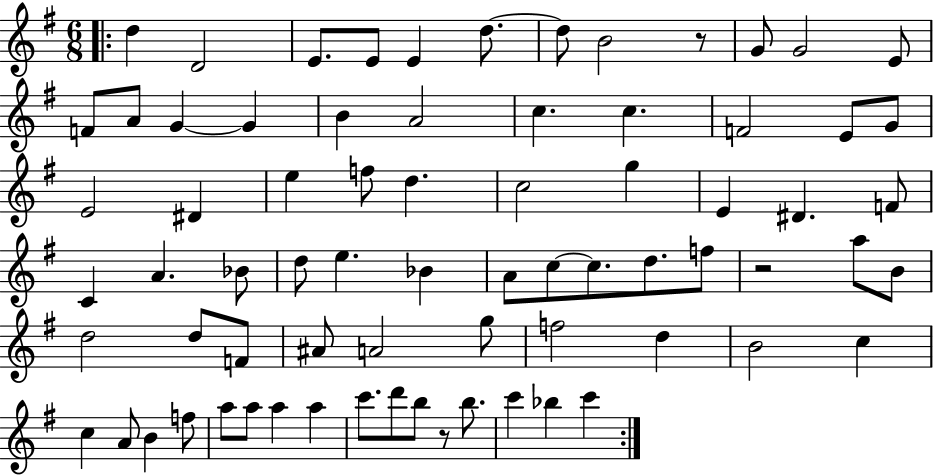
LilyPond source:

{
  \clef treble
  \numericTimeSignature
  \time 6/8
  \key g \major
  \repeat volta 2 { \bar ".|:" d''4 d'2 | e'8. e'8 e'4 d''8.~ | d''8 b'2 r8 | g'8 g'2 e'8 | \break f'8 a'8 g'4~ g'4 | b'4 a'2 | c''4. c''4. | f'2 e'8 g'8 | \break e'2 dis'4 | e''4 f''8 d''4. | c''2 g''4 | e'4 dis'4. f'8 | \break c'4 a'4. bes'8 | d''8 e''4. bes'4 | a'8 c''8~ c''8. d''8. f''8 | r2 a''8 b'8 | \break d''2 d''8 f'8 | ais'8 a'2 g''8 | f''2 d''4 | b'2 c''4 | \break c''4 a'8 b'4 f''8 | a''8 a''8 a''4 a''4 | c'''8. d'''8 b''8 r8 b''8. | c'''4 bes''4 c'''4 | \break }
}